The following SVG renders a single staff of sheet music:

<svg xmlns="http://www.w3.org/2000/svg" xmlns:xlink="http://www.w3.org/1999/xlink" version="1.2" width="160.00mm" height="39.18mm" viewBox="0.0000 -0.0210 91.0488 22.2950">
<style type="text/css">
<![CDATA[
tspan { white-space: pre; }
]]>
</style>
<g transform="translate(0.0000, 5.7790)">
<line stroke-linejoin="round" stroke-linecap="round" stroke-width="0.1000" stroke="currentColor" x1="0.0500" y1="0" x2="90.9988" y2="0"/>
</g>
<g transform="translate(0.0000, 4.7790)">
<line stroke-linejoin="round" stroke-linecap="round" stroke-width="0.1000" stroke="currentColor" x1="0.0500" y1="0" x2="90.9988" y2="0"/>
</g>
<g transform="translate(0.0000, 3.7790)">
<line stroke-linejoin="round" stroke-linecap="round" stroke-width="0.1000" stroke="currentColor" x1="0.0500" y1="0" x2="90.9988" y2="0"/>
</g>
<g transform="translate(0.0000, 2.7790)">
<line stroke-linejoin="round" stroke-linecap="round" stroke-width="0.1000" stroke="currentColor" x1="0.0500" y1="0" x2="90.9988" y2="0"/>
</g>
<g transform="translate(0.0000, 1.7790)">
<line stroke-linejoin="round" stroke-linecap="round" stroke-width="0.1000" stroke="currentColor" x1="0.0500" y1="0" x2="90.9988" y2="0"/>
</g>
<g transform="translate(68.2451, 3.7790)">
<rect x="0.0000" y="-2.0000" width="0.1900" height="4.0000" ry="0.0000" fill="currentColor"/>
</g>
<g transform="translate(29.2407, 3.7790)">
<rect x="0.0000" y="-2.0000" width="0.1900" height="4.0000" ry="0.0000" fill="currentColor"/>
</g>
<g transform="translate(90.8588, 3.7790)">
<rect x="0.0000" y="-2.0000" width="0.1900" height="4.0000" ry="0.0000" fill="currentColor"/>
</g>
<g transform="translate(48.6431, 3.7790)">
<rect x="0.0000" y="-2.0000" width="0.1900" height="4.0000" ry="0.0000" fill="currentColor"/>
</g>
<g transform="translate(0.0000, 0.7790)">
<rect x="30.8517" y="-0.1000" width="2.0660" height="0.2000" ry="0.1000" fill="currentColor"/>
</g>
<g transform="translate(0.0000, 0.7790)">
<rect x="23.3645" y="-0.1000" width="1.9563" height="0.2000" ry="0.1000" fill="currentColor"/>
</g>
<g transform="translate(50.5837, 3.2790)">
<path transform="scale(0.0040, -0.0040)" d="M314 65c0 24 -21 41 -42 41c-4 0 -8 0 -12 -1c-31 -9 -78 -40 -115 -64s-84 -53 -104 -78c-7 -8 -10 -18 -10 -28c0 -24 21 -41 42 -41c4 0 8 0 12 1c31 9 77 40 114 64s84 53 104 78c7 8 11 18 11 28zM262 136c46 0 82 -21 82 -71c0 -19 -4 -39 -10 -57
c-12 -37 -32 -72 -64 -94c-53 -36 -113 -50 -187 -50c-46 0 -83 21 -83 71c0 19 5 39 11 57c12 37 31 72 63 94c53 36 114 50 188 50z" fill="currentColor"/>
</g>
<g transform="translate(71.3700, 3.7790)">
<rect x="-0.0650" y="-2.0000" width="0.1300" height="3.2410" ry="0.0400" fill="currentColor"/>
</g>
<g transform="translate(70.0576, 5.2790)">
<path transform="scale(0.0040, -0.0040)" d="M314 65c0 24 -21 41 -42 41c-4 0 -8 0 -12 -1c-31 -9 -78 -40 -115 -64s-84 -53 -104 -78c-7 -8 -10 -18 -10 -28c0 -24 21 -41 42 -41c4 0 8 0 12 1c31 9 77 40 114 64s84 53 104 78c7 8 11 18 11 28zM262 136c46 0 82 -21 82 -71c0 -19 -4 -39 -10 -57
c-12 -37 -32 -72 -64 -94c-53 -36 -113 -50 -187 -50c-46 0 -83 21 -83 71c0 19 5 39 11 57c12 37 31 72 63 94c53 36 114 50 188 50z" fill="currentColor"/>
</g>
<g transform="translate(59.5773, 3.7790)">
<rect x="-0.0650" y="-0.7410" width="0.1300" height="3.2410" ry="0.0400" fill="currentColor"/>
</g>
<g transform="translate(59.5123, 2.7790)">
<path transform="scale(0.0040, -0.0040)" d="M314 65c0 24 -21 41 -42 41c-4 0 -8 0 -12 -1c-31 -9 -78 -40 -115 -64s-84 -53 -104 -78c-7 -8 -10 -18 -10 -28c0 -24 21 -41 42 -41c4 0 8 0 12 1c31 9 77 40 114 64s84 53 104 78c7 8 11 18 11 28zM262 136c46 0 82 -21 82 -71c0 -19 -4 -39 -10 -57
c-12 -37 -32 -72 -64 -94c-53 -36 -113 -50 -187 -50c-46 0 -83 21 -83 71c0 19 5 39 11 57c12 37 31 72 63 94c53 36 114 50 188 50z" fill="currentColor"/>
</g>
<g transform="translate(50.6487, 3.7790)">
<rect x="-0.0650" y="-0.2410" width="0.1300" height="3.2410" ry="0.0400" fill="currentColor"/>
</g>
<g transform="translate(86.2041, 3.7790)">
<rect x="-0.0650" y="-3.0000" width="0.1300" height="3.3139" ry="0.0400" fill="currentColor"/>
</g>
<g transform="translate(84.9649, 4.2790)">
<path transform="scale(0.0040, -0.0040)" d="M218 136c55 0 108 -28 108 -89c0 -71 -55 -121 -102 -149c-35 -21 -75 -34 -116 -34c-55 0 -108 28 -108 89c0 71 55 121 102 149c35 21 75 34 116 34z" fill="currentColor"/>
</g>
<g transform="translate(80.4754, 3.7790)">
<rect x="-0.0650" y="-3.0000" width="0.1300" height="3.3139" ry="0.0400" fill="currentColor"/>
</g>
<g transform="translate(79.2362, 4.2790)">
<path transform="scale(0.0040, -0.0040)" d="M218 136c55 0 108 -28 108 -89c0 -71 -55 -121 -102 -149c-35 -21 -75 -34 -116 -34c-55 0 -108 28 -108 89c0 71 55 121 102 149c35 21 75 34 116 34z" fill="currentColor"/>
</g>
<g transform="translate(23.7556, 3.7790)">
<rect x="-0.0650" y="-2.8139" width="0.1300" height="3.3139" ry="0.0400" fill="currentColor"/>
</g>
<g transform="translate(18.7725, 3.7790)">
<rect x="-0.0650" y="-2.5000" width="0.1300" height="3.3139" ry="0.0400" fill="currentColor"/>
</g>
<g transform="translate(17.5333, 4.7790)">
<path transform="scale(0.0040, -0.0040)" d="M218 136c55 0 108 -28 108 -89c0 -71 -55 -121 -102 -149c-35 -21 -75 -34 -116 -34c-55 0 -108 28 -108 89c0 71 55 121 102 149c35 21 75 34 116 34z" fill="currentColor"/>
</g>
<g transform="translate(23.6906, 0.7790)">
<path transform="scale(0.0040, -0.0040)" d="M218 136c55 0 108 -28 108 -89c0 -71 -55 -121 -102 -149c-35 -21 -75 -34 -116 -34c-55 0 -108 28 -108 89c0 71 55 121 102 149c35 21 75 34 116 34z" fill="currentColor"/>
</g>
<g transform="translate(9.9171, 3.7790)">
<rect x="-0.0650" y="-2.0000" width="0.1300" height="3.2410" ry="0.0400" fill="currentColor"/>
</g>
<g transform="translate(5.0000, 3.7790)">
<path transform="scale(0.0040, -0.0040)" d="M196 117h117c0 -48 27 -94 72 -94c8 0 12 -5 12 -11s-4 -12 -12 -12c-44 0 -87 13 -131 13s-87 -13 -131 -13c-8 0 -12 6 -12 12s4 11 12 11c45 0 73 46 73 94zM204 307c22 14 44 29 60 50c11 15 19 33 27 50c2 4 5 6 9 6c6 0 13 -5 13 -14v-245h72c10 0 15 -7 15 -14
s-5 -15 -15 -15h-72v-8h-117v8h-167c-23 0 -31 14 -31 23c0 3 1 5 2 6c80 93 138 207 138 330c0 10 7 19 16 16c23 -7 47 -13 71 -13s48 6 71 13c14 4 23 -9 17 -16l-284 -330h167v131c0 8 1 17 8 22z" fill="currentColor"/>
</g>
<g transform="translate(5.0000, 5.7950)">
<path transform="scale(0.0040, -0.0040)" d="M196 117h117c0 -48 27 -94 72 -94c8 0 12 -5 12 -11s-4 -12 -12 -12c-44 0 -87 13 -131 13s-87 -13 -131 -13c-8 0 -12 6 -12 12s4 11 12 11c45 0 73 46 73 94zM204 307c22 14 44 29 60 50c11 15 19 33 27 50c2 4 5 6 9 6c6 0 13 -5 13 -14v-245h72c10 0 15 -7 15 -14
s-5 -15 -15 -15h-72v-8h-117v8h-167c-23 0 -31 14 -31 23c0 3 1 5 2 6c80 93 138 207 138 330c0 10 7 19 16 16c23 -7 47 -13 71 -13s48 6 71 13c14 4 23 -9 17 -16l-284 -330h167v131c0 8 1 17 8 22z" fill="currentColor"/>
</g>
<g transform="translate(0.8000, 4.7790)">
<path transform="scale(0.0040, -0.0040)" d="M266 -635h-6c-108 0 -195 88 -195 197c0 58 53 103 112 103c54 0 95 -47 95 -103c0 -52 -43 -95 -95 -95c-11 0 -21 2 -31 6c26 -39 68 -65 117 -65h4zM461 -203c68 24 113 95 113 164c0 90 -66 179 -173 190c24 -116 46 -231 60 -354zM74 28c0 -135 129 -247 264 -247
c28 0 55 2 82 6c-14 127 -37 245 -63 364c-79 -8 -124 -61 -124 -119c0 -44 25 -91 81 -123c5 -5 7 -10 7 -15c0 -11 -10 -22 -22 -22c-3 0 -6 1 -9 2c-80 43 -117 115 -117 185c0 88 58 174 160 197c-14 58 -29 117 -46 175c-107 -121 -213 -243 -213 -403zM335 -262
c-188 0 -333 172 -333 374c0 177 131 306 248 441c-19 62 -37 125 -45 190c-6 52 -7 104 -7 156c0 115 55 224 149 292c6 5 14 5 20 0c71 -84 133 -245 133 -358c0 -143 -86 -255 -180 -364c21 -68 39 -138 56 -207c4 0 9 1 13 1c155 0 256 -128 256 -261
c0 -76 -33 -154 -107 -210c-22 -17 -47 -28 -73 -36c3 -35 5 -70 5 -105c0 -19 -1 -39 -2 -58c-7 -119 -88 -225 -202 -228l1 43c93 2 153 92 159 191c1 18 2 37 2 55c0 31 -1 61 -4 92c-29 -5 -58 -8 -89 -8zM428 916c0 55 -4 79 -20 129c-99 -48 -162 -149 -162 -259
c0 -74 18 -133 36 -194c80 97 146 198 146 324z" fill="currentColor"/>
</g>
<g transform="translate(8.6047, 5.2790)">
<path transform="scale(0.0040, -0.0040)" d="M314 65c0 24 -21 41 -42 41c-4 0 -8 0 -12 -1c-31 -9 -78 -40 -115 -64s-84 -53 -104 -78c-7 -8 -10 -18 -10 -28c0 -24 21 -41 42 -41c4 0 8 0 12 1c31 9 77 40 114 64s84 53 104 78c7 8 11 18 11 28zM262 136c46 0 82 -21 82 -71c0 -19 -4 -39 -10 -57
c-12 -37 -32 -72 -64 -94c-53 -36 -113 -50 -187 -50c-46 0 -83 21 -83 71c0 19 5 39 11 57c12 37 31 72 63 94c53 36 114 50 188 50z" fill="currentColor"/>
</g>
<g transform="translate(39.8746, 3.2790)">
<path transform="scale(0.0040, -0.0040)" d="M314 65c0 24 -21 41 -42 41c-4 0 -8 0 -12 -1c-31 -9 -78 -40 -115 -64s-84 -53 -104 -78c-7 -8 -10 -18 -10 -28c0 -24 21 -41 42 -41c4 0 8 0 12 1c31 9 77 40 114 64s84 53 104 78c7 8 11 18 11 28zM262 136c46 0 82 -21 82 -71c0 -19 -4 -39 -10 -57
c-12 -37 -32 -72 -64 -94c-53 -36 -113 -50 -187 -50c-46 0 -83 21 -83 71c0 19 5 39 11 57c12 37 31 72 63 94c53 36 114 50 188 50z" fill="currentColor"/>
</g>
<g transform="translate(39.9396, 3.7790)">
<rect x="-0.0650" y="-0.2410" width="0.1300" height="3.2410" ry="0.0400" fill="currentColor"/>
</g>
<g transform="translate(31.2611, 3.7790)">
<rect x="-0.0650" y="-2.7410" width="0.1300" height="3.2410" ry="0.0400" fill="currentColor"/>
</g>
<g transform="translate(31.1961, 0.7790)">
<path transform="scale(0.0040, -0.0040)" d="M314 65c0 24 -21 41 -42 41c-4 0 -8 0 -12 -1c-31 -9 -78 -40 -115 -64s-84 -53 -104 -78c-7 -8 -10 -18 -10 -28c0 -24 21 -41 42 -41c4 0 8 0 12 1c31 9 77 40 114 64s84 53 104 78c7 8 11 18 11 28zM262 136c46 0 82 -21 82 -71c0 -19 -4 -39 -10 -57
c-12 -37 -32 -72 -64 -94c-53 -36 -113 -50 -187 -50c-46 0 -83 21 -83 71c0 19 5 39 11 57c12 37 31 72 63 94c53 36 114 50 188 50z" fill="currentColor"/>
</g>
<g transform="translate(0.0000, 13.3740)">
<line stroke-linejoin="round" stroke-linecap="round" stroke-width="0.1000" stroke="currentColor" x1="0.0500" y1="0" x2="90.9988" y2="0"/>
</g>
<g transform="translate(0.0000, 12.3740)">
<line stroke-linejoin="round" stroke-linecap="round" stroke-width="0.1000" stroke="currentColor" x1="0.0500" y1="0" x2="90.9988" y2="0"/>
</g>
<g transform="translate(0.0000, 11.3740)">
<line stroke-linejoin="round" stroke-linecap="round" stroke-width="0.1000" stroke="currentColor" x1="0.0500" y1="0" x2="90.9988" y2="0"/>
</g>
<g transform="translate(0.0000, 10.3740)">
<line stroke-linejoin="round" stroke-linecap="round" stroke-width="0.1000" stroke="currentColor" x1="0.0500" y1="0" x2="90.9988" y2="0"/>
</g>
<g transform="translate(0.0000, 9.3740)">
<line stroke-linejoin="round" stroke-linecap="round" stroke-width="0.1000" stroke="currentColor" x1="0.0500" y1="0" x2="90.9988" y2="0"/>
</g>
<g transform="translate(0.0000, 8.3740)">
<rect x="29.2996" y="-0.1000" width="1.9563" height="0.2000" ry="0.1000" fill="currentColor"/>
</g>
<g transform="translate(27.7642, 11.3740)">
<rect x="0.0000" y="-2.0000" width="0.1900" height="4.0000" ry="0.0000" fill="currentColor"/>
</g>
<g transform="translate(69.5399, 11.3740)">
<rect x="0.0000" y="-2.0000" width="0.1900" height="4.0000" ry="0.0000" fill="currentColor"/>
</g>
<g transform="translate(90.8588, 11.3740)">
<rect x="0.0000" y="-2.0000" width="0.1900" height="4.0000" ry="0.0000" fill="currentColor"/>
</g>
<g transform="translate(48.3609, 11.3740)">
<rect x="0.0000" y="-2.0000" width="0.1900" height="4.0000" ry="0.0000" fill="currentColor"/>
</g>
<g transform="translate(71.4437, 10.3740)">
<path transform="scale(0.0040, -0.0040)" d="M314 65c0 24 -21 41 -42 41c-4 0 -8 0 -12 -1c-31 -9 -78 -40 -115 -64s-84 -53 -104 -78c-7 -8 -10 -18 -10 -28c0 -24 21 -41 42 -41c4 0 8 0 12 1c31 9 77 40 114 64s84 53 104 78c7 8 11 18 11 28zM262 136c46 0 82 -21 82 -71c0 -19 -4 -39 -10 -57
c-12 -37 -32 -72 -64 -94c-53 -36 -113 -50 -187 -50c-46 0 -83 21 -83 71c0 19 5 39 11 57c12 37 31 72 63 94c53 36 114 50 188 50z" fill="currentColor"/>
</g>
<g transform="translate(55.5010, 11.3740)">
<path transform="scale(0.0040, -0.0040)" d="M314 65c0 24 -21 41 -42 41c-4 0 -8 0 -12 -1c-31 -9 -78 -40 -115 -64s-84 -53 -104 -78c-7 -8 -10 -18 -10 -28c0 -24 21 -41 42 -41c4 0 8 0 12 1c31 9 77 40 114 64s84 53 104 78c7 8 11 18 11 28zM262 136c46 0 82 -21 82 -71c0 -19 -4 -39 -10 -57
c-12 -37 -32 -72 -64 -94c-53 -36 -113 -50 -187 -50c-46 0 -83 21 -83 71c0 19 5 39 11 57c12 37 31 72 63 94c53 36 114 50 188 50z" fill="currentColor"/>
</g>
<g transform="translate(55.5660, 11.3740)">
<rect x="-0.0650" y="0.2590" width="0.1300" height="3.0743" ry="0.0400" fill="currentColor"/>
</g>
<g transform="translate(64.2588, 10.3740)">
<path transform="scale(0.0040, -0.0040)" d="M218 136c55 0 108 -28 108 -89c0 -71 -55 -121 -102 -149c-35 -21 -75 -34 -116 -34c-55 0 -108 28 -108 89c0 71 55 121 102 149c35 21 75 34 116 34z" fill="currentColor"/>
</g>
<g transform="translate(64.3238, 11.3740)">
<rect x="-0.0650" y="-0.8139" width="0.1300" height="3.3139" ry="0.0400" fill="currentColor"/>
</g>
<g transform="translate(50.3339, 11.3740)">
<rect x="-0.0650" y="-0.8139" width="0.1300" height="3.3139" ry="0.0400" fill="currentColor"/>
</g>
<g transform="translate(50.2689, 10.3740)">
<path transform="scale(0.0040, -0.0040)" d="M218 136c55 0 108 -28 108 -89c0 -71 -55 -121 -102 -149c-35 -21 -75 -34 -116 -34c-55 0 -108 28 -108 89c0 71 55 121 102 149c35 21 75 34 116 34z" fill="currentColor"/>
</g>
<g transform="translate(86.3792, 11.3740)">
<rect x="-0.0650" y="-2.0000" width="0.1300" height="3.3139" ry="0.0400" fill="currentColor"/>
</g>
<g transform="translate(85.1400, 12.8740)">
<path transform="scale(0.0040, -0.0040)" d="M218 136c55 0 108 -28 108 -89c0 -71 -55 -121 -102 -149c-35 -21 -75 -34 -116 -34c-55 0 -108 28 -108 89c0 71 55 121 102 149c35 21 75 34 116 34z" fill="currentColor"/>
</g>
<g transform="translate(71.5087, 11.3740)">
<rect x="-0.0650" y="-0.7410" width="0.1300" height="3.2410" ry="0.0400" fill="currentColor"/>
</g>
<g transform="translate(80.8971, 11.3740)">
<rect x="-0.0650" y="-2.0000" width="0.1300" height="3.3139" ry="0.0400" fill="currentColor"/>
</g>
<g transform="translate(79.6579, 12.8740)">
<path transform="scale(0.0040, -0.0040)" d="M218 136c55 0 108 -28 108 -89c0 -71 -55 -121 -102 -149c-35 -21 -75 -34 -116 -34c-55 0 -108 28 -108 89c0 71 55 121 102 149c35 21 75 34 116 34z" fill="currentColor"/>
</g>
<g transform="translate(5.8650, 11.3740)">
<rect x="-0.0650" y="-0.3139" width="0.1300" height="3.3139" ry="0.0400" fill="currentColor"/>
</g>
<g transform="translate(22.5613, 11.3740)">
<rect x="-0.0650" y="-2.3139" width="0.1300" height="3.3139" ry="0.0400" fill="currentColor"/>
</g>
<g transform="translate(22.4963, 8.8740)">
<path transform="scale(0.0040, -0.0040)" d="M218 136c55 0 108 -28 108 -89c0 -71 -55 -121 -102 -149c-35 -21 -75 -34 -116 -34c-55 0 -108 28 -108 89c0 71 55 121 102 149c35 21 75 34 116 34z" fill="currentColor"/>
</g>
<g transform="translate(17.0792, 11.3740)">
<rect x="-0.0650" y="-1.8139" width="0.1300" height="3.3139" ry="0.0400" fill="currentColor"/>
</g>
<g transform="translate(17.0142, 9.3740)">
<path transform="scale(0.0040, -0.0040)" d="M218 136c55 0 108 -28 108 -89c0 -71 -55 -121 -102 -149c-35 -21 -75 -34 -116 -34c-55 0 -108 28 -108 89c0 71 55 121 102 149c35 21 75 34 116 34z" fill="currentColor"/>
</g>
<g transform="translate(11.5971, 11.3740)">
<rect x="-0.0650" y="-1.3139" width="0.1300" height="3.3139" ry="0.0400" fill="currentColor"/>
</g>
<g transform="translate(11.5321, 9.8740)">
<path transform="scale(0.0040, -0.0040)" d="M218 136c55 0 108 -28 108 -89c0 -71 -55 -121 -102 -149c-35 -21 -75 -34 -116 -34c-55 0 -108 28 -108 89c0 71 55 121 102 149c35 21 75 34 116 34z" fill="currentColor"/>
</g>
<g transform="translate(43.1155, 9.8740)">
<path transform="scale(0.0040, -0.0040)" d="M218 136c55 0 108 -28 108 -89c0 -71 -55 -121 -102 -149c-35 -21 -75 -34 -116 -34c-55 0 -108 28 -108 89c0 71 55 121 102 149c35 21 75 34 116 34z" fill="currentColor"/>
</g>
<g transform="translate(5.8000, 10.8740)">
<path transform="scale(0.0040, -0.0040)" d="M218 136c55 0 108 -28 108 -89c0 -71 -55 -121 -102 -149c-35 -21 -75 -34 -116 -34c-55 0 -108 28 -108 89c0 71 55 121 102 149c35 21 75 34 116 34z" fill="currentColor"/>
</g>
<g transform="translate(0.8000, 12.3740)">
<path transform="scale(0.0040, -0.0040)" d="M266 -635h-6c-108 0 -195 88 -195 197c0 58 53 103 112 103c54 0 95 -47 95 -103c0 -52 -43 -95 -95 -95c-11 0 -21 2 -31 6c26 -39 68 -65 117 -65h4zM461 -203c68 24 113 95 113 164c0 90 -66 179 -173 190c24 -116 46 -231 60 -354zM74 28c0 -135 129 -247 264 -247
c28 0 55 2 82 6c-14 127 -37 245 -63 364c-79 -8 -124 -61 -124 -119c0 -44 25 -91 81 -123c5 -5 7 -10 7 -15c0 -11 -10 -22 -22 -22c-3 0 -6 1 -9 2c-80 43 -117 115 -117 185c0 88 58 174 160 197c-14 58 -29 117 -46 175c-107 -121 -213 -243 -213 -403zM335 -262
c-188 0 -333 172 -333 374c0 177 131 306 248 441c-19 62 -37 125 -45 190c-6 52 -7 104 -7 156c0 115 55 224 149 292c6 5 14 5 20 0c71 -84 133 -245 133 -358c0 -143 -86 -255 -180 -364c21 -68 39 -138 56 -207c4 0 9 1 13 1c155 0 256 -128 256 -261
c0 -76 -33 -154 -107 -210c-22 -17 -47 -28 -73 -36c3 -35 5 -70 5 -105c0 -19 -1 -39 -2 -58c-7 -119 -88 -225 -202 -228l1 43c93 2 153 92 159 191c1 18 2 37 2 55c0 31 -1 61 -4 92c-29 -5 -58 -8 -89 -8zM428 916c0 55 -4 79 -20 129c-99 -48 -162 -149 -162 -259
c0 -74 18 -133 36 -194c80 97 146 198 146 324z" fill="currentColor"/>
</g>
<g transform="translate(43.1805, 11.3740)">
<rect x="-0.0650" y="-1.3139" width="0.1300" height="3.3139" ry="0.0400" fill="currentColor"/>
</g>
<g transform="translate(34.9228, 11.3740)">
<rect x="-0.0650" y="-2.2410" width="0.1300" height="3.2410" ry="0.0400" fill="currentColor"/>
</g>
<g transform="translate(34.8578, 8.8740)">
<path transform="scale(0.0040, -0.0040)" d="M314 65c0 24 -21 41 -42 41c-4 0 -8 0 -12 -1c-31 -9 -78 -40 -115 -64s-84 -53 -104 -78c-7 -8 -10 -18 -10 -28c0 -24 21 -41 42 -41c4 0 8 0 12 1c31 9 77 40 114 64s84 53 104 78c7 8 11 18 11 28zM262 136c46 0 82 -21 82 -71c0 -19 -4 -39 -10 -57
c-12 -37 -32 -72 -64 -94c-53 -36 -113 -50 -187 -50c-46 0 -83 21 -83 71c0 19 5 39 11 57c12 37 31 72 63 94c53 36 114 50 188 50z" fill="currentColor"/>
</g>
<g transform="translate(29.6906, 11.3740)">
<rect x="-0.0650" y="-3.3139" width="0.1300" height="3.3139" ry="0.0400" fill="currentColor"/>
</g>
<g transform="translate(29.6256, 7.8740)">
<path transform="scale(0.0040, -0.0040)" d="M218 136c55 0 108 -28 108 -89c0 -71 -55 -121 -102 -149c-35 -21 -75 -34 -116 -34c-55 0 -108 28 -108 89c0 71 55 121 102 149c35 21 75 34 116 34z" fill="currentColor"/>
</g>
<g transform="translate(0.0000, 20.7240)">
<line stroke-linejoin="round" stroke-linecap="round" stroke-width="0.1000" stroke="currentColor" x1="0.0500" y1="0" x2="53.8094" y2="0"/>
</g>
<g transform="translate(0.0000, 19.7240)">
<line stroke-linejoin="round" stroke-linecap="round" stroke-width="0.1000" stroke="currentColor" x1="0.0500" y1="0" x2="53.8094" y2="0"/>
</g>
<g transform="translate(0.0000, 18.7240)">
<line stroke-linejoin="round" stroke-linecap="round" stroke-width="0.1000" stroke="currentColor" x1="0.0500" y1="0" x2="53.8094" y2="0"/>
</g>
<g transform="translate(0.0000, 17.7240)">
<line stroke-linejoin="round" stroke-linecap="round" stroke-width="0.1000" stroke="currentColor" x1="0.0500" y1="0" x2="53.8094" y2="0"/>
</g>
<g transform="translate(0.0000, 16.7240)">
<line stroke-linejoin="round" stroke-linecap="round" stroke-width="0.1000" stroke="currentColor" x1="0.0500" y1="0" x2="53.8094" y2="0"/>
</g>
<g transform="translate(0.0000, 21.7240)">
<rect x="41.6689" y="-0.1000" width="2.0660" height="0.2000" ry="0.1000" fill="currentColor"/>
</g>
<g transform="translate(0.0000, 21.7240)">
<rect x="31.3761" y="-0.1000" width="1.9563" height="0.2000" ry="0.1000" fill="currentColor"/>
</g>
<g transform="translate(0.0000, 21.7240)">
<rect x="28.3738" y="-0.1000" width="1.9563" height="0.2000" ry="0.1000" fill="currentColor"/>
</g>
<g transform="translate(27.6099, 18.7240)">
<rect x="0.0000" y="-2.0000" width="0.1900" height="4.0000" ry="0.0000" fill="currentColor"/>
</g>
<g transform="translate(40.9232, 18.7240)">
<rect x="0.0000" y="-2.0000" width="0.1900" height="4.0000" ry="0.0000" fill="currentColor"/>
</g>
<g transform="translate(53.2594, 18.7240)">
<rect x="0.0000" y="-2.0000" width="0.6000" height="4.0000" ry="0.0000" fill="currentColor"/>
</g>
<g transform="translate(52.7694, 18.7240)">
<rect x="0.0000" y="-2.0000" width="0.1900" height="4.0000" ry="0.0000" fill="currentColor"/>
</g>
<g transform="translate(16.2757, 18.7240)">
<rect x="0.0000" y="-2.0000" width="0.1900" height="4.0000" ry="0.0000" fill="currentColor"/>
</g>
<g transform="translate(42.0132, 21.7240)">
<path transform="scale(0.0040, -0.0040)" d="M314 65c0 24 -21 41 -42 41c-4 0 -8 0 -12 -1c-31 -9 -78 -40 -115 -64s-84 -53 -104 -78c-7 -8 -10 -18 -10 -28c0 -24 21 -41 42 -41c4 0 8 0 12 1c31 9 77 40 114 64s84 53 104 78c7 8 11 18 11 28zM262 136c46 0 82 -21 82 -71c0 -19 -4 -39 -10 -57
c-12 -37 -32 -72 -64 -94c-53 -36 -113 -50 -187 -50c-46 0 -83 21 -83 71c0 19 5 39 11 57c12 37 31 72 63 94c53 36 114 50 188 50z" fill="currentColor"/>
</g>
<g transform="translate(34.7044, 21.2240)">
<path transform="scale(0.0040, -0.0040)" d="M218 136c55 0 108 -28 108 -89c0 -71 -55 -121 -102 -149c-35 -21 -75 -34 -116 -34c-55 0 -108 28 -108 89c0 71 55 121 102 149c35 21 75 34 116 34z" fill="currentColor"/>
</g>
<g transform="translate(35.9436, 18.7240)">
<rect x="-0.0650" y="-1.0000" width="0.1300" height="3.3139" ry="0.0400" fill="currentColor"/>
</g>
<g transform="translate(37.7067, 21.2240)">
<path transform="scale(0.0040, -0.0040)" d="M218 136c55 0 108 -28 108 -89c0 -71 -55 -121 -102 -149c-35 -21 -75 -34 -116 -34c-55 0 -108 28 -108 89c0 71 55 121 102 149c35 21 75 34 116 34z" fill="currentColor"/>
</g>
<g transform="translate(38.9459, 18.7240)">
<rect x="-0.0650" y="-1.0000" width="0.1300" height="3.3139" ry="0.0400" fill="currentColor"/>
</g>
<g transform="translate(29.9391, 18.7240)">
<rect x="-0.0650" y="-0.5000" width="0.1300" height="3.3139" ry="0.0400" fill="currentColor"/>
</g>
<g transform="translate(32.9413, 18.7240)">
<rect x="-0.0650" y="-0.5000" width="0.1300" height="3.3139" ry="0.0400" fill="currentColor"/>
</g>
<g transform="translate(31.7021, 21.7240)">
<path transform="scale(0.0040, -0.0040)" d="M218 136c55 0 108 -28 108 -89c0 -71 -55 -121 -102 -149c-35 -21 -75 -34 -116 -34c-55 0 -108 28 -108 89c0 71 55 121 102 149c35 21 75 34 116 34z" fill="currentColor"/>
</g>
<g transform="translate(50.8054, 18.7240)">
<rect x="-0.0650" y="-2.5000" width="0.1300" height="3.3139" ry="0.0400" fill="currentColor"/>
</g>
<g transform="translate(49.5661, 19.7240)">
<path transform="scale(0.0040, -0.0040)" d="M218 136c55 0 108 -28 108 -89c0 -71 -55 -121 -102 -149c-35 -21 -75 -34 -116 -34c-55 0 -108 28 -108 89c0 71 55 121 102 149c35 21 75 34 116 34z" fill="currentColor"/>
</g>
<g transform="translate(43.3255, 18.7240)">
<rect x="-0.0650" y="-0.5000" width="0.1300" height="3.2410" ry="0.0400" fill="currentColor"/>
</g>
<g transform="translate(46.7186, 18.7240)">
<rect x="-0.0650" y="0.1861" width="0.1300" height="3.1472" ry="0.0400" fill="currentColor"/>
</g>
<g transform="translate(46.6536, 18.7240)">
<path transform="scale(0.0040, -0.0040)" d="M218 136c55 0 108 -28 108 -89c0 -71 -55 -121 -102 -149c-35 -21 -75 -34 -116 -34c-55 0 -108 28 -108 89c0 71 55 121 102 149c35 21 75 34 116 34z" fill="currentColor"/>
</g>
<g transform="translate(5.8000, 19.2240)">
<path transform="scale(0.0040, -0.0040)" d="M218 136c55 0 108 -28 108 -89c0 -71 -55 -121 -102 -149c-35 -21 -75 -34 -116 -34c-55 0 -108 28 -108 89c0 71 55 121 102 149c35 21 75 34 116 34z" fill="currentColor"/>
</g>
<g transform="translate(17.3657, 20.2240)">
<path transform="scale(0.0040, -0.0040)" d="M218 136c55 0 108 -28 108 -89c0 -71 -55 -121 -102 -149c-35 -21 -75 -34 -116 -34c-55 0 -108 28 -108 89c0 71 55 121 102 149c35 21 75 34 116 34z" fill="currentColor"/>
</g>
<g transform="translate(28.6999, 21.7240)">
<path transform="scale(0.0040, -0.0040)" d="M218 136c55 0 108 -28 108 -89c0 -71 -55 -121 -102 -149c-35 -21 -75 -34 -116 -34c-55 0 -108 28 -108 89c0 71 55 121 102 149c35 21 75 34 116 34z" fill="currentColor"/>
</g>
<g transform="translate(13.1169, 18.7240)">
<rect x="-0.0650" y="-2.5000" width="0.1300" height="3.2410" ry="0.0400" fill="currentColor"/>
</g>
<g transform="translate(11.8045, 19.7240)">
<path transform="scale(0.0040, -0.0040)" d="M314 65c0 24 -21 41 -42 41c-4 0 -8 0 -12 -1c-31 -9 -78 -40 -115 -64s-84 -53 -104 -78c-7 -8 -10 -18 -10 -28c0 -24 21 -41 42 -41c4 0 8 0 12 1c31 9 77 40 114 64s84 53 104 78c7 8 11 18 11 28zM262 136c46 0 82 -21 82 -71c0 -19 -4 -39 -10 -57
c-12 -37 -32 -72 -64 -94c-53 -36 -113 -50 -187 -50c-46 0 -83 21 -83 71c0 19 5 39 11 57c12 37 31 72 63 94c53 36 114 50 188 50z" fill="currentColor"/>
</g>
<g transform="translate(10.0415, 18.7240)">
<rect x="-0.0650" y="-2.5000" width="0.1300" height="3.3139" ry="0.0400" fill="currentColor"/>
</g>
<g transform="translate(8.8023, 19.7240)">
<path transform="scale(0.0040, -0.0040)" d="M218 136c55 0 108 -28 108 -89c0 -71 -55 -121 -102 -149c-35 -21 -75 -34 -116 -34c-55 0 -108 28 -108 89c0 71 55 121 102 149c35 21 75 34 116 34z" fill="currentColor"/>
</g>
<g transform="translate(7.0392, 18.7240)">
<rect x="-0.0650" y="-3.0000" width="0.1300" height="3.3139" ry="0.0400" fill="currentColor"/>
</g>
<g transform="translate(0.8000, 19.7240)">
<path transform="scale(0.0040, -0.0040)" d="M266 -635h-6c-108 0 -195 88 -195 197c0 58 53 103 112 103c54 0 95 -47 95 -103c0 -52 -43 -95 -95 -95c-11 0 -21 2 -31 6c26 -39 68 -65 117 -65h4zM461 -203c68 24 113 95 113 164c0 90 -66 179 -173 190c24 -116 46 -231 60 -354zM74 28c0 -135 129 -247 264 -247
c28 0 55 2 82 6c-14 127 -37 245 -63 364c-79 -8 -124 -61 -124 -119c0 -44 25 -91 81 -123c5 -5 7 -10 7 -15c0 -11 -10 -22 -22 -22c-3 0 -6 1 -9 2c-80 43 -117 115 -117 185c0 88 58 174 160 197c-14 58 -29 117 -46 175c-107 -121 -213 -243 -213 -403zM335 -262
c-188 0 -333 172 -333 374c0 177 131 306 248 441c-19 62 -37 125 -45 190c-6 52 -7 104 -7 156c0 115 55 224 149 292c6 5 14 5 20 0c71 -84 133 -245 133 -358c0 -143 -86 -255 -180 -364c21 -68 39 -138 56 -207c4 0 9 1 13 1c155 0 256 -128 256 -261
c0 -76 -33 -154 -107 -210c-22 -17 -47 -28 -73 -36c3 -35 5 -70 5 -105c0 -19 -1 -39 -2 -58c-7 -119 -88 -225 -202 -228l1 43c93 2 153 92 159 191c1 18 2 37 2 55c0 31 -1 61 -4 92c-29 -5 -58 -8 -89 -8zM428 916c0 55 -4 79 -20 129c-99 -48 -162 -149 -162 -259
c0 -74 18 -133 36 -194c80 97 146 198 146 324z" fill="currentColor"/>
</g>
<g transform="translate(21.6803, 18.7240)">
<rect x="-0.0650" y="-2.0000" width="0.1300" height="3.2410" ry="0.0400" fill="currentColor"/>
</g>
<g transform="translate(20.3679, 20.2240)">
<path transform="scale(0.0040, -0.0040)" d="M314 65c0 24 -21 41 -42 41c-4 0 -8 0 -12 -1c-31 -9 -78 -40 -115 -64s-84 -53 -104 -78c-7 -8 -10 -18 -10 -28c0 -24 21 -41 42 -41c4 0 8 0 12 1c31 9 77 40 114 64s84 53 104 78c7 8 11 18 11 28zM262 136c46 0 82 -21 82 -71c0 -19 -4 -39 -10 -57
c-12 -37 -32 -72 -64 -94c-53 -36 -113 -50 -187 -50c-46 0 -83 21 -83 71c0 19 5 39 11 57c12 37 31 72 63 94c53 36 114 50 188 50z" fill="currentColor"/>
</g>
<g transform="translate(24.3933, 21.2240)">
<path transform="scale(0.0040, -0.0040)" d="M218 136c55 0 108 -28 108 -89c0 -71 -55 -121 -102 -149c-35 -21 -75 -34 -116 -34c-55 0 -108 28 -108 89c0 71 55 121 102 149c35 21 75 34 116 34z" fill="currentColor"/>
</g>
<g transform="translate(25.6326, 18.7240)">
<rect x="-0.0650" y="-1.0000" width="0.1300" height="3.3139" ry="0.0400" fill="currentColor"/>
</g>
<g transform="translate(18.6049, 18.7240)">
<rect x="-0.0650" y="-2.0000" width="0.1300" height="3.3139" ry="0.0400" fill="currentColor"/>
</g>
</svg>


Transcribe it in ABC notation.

X:1
T:
M:4/4
L:1/8
K:C
F4 G2 a2 | a4 c4 | c4 d4 | F4 A2 A2 |
c2 e2 f2 g2 | b2 g4 e2 | d2 B4 d2 | d4 F2 F2 |
A2 G2 G4 | F2 F4 D2 | C2 C2 D2 D2 | C4 B2 G2 |]